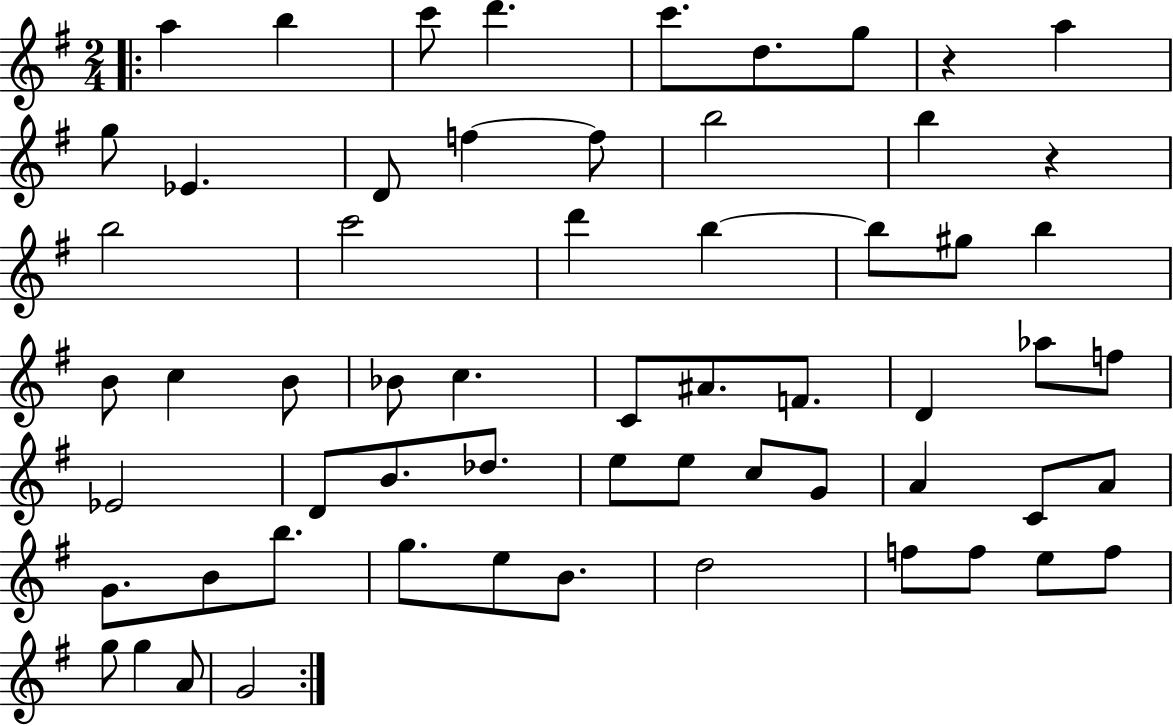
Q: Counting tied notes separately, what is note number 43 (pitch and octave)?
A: C4